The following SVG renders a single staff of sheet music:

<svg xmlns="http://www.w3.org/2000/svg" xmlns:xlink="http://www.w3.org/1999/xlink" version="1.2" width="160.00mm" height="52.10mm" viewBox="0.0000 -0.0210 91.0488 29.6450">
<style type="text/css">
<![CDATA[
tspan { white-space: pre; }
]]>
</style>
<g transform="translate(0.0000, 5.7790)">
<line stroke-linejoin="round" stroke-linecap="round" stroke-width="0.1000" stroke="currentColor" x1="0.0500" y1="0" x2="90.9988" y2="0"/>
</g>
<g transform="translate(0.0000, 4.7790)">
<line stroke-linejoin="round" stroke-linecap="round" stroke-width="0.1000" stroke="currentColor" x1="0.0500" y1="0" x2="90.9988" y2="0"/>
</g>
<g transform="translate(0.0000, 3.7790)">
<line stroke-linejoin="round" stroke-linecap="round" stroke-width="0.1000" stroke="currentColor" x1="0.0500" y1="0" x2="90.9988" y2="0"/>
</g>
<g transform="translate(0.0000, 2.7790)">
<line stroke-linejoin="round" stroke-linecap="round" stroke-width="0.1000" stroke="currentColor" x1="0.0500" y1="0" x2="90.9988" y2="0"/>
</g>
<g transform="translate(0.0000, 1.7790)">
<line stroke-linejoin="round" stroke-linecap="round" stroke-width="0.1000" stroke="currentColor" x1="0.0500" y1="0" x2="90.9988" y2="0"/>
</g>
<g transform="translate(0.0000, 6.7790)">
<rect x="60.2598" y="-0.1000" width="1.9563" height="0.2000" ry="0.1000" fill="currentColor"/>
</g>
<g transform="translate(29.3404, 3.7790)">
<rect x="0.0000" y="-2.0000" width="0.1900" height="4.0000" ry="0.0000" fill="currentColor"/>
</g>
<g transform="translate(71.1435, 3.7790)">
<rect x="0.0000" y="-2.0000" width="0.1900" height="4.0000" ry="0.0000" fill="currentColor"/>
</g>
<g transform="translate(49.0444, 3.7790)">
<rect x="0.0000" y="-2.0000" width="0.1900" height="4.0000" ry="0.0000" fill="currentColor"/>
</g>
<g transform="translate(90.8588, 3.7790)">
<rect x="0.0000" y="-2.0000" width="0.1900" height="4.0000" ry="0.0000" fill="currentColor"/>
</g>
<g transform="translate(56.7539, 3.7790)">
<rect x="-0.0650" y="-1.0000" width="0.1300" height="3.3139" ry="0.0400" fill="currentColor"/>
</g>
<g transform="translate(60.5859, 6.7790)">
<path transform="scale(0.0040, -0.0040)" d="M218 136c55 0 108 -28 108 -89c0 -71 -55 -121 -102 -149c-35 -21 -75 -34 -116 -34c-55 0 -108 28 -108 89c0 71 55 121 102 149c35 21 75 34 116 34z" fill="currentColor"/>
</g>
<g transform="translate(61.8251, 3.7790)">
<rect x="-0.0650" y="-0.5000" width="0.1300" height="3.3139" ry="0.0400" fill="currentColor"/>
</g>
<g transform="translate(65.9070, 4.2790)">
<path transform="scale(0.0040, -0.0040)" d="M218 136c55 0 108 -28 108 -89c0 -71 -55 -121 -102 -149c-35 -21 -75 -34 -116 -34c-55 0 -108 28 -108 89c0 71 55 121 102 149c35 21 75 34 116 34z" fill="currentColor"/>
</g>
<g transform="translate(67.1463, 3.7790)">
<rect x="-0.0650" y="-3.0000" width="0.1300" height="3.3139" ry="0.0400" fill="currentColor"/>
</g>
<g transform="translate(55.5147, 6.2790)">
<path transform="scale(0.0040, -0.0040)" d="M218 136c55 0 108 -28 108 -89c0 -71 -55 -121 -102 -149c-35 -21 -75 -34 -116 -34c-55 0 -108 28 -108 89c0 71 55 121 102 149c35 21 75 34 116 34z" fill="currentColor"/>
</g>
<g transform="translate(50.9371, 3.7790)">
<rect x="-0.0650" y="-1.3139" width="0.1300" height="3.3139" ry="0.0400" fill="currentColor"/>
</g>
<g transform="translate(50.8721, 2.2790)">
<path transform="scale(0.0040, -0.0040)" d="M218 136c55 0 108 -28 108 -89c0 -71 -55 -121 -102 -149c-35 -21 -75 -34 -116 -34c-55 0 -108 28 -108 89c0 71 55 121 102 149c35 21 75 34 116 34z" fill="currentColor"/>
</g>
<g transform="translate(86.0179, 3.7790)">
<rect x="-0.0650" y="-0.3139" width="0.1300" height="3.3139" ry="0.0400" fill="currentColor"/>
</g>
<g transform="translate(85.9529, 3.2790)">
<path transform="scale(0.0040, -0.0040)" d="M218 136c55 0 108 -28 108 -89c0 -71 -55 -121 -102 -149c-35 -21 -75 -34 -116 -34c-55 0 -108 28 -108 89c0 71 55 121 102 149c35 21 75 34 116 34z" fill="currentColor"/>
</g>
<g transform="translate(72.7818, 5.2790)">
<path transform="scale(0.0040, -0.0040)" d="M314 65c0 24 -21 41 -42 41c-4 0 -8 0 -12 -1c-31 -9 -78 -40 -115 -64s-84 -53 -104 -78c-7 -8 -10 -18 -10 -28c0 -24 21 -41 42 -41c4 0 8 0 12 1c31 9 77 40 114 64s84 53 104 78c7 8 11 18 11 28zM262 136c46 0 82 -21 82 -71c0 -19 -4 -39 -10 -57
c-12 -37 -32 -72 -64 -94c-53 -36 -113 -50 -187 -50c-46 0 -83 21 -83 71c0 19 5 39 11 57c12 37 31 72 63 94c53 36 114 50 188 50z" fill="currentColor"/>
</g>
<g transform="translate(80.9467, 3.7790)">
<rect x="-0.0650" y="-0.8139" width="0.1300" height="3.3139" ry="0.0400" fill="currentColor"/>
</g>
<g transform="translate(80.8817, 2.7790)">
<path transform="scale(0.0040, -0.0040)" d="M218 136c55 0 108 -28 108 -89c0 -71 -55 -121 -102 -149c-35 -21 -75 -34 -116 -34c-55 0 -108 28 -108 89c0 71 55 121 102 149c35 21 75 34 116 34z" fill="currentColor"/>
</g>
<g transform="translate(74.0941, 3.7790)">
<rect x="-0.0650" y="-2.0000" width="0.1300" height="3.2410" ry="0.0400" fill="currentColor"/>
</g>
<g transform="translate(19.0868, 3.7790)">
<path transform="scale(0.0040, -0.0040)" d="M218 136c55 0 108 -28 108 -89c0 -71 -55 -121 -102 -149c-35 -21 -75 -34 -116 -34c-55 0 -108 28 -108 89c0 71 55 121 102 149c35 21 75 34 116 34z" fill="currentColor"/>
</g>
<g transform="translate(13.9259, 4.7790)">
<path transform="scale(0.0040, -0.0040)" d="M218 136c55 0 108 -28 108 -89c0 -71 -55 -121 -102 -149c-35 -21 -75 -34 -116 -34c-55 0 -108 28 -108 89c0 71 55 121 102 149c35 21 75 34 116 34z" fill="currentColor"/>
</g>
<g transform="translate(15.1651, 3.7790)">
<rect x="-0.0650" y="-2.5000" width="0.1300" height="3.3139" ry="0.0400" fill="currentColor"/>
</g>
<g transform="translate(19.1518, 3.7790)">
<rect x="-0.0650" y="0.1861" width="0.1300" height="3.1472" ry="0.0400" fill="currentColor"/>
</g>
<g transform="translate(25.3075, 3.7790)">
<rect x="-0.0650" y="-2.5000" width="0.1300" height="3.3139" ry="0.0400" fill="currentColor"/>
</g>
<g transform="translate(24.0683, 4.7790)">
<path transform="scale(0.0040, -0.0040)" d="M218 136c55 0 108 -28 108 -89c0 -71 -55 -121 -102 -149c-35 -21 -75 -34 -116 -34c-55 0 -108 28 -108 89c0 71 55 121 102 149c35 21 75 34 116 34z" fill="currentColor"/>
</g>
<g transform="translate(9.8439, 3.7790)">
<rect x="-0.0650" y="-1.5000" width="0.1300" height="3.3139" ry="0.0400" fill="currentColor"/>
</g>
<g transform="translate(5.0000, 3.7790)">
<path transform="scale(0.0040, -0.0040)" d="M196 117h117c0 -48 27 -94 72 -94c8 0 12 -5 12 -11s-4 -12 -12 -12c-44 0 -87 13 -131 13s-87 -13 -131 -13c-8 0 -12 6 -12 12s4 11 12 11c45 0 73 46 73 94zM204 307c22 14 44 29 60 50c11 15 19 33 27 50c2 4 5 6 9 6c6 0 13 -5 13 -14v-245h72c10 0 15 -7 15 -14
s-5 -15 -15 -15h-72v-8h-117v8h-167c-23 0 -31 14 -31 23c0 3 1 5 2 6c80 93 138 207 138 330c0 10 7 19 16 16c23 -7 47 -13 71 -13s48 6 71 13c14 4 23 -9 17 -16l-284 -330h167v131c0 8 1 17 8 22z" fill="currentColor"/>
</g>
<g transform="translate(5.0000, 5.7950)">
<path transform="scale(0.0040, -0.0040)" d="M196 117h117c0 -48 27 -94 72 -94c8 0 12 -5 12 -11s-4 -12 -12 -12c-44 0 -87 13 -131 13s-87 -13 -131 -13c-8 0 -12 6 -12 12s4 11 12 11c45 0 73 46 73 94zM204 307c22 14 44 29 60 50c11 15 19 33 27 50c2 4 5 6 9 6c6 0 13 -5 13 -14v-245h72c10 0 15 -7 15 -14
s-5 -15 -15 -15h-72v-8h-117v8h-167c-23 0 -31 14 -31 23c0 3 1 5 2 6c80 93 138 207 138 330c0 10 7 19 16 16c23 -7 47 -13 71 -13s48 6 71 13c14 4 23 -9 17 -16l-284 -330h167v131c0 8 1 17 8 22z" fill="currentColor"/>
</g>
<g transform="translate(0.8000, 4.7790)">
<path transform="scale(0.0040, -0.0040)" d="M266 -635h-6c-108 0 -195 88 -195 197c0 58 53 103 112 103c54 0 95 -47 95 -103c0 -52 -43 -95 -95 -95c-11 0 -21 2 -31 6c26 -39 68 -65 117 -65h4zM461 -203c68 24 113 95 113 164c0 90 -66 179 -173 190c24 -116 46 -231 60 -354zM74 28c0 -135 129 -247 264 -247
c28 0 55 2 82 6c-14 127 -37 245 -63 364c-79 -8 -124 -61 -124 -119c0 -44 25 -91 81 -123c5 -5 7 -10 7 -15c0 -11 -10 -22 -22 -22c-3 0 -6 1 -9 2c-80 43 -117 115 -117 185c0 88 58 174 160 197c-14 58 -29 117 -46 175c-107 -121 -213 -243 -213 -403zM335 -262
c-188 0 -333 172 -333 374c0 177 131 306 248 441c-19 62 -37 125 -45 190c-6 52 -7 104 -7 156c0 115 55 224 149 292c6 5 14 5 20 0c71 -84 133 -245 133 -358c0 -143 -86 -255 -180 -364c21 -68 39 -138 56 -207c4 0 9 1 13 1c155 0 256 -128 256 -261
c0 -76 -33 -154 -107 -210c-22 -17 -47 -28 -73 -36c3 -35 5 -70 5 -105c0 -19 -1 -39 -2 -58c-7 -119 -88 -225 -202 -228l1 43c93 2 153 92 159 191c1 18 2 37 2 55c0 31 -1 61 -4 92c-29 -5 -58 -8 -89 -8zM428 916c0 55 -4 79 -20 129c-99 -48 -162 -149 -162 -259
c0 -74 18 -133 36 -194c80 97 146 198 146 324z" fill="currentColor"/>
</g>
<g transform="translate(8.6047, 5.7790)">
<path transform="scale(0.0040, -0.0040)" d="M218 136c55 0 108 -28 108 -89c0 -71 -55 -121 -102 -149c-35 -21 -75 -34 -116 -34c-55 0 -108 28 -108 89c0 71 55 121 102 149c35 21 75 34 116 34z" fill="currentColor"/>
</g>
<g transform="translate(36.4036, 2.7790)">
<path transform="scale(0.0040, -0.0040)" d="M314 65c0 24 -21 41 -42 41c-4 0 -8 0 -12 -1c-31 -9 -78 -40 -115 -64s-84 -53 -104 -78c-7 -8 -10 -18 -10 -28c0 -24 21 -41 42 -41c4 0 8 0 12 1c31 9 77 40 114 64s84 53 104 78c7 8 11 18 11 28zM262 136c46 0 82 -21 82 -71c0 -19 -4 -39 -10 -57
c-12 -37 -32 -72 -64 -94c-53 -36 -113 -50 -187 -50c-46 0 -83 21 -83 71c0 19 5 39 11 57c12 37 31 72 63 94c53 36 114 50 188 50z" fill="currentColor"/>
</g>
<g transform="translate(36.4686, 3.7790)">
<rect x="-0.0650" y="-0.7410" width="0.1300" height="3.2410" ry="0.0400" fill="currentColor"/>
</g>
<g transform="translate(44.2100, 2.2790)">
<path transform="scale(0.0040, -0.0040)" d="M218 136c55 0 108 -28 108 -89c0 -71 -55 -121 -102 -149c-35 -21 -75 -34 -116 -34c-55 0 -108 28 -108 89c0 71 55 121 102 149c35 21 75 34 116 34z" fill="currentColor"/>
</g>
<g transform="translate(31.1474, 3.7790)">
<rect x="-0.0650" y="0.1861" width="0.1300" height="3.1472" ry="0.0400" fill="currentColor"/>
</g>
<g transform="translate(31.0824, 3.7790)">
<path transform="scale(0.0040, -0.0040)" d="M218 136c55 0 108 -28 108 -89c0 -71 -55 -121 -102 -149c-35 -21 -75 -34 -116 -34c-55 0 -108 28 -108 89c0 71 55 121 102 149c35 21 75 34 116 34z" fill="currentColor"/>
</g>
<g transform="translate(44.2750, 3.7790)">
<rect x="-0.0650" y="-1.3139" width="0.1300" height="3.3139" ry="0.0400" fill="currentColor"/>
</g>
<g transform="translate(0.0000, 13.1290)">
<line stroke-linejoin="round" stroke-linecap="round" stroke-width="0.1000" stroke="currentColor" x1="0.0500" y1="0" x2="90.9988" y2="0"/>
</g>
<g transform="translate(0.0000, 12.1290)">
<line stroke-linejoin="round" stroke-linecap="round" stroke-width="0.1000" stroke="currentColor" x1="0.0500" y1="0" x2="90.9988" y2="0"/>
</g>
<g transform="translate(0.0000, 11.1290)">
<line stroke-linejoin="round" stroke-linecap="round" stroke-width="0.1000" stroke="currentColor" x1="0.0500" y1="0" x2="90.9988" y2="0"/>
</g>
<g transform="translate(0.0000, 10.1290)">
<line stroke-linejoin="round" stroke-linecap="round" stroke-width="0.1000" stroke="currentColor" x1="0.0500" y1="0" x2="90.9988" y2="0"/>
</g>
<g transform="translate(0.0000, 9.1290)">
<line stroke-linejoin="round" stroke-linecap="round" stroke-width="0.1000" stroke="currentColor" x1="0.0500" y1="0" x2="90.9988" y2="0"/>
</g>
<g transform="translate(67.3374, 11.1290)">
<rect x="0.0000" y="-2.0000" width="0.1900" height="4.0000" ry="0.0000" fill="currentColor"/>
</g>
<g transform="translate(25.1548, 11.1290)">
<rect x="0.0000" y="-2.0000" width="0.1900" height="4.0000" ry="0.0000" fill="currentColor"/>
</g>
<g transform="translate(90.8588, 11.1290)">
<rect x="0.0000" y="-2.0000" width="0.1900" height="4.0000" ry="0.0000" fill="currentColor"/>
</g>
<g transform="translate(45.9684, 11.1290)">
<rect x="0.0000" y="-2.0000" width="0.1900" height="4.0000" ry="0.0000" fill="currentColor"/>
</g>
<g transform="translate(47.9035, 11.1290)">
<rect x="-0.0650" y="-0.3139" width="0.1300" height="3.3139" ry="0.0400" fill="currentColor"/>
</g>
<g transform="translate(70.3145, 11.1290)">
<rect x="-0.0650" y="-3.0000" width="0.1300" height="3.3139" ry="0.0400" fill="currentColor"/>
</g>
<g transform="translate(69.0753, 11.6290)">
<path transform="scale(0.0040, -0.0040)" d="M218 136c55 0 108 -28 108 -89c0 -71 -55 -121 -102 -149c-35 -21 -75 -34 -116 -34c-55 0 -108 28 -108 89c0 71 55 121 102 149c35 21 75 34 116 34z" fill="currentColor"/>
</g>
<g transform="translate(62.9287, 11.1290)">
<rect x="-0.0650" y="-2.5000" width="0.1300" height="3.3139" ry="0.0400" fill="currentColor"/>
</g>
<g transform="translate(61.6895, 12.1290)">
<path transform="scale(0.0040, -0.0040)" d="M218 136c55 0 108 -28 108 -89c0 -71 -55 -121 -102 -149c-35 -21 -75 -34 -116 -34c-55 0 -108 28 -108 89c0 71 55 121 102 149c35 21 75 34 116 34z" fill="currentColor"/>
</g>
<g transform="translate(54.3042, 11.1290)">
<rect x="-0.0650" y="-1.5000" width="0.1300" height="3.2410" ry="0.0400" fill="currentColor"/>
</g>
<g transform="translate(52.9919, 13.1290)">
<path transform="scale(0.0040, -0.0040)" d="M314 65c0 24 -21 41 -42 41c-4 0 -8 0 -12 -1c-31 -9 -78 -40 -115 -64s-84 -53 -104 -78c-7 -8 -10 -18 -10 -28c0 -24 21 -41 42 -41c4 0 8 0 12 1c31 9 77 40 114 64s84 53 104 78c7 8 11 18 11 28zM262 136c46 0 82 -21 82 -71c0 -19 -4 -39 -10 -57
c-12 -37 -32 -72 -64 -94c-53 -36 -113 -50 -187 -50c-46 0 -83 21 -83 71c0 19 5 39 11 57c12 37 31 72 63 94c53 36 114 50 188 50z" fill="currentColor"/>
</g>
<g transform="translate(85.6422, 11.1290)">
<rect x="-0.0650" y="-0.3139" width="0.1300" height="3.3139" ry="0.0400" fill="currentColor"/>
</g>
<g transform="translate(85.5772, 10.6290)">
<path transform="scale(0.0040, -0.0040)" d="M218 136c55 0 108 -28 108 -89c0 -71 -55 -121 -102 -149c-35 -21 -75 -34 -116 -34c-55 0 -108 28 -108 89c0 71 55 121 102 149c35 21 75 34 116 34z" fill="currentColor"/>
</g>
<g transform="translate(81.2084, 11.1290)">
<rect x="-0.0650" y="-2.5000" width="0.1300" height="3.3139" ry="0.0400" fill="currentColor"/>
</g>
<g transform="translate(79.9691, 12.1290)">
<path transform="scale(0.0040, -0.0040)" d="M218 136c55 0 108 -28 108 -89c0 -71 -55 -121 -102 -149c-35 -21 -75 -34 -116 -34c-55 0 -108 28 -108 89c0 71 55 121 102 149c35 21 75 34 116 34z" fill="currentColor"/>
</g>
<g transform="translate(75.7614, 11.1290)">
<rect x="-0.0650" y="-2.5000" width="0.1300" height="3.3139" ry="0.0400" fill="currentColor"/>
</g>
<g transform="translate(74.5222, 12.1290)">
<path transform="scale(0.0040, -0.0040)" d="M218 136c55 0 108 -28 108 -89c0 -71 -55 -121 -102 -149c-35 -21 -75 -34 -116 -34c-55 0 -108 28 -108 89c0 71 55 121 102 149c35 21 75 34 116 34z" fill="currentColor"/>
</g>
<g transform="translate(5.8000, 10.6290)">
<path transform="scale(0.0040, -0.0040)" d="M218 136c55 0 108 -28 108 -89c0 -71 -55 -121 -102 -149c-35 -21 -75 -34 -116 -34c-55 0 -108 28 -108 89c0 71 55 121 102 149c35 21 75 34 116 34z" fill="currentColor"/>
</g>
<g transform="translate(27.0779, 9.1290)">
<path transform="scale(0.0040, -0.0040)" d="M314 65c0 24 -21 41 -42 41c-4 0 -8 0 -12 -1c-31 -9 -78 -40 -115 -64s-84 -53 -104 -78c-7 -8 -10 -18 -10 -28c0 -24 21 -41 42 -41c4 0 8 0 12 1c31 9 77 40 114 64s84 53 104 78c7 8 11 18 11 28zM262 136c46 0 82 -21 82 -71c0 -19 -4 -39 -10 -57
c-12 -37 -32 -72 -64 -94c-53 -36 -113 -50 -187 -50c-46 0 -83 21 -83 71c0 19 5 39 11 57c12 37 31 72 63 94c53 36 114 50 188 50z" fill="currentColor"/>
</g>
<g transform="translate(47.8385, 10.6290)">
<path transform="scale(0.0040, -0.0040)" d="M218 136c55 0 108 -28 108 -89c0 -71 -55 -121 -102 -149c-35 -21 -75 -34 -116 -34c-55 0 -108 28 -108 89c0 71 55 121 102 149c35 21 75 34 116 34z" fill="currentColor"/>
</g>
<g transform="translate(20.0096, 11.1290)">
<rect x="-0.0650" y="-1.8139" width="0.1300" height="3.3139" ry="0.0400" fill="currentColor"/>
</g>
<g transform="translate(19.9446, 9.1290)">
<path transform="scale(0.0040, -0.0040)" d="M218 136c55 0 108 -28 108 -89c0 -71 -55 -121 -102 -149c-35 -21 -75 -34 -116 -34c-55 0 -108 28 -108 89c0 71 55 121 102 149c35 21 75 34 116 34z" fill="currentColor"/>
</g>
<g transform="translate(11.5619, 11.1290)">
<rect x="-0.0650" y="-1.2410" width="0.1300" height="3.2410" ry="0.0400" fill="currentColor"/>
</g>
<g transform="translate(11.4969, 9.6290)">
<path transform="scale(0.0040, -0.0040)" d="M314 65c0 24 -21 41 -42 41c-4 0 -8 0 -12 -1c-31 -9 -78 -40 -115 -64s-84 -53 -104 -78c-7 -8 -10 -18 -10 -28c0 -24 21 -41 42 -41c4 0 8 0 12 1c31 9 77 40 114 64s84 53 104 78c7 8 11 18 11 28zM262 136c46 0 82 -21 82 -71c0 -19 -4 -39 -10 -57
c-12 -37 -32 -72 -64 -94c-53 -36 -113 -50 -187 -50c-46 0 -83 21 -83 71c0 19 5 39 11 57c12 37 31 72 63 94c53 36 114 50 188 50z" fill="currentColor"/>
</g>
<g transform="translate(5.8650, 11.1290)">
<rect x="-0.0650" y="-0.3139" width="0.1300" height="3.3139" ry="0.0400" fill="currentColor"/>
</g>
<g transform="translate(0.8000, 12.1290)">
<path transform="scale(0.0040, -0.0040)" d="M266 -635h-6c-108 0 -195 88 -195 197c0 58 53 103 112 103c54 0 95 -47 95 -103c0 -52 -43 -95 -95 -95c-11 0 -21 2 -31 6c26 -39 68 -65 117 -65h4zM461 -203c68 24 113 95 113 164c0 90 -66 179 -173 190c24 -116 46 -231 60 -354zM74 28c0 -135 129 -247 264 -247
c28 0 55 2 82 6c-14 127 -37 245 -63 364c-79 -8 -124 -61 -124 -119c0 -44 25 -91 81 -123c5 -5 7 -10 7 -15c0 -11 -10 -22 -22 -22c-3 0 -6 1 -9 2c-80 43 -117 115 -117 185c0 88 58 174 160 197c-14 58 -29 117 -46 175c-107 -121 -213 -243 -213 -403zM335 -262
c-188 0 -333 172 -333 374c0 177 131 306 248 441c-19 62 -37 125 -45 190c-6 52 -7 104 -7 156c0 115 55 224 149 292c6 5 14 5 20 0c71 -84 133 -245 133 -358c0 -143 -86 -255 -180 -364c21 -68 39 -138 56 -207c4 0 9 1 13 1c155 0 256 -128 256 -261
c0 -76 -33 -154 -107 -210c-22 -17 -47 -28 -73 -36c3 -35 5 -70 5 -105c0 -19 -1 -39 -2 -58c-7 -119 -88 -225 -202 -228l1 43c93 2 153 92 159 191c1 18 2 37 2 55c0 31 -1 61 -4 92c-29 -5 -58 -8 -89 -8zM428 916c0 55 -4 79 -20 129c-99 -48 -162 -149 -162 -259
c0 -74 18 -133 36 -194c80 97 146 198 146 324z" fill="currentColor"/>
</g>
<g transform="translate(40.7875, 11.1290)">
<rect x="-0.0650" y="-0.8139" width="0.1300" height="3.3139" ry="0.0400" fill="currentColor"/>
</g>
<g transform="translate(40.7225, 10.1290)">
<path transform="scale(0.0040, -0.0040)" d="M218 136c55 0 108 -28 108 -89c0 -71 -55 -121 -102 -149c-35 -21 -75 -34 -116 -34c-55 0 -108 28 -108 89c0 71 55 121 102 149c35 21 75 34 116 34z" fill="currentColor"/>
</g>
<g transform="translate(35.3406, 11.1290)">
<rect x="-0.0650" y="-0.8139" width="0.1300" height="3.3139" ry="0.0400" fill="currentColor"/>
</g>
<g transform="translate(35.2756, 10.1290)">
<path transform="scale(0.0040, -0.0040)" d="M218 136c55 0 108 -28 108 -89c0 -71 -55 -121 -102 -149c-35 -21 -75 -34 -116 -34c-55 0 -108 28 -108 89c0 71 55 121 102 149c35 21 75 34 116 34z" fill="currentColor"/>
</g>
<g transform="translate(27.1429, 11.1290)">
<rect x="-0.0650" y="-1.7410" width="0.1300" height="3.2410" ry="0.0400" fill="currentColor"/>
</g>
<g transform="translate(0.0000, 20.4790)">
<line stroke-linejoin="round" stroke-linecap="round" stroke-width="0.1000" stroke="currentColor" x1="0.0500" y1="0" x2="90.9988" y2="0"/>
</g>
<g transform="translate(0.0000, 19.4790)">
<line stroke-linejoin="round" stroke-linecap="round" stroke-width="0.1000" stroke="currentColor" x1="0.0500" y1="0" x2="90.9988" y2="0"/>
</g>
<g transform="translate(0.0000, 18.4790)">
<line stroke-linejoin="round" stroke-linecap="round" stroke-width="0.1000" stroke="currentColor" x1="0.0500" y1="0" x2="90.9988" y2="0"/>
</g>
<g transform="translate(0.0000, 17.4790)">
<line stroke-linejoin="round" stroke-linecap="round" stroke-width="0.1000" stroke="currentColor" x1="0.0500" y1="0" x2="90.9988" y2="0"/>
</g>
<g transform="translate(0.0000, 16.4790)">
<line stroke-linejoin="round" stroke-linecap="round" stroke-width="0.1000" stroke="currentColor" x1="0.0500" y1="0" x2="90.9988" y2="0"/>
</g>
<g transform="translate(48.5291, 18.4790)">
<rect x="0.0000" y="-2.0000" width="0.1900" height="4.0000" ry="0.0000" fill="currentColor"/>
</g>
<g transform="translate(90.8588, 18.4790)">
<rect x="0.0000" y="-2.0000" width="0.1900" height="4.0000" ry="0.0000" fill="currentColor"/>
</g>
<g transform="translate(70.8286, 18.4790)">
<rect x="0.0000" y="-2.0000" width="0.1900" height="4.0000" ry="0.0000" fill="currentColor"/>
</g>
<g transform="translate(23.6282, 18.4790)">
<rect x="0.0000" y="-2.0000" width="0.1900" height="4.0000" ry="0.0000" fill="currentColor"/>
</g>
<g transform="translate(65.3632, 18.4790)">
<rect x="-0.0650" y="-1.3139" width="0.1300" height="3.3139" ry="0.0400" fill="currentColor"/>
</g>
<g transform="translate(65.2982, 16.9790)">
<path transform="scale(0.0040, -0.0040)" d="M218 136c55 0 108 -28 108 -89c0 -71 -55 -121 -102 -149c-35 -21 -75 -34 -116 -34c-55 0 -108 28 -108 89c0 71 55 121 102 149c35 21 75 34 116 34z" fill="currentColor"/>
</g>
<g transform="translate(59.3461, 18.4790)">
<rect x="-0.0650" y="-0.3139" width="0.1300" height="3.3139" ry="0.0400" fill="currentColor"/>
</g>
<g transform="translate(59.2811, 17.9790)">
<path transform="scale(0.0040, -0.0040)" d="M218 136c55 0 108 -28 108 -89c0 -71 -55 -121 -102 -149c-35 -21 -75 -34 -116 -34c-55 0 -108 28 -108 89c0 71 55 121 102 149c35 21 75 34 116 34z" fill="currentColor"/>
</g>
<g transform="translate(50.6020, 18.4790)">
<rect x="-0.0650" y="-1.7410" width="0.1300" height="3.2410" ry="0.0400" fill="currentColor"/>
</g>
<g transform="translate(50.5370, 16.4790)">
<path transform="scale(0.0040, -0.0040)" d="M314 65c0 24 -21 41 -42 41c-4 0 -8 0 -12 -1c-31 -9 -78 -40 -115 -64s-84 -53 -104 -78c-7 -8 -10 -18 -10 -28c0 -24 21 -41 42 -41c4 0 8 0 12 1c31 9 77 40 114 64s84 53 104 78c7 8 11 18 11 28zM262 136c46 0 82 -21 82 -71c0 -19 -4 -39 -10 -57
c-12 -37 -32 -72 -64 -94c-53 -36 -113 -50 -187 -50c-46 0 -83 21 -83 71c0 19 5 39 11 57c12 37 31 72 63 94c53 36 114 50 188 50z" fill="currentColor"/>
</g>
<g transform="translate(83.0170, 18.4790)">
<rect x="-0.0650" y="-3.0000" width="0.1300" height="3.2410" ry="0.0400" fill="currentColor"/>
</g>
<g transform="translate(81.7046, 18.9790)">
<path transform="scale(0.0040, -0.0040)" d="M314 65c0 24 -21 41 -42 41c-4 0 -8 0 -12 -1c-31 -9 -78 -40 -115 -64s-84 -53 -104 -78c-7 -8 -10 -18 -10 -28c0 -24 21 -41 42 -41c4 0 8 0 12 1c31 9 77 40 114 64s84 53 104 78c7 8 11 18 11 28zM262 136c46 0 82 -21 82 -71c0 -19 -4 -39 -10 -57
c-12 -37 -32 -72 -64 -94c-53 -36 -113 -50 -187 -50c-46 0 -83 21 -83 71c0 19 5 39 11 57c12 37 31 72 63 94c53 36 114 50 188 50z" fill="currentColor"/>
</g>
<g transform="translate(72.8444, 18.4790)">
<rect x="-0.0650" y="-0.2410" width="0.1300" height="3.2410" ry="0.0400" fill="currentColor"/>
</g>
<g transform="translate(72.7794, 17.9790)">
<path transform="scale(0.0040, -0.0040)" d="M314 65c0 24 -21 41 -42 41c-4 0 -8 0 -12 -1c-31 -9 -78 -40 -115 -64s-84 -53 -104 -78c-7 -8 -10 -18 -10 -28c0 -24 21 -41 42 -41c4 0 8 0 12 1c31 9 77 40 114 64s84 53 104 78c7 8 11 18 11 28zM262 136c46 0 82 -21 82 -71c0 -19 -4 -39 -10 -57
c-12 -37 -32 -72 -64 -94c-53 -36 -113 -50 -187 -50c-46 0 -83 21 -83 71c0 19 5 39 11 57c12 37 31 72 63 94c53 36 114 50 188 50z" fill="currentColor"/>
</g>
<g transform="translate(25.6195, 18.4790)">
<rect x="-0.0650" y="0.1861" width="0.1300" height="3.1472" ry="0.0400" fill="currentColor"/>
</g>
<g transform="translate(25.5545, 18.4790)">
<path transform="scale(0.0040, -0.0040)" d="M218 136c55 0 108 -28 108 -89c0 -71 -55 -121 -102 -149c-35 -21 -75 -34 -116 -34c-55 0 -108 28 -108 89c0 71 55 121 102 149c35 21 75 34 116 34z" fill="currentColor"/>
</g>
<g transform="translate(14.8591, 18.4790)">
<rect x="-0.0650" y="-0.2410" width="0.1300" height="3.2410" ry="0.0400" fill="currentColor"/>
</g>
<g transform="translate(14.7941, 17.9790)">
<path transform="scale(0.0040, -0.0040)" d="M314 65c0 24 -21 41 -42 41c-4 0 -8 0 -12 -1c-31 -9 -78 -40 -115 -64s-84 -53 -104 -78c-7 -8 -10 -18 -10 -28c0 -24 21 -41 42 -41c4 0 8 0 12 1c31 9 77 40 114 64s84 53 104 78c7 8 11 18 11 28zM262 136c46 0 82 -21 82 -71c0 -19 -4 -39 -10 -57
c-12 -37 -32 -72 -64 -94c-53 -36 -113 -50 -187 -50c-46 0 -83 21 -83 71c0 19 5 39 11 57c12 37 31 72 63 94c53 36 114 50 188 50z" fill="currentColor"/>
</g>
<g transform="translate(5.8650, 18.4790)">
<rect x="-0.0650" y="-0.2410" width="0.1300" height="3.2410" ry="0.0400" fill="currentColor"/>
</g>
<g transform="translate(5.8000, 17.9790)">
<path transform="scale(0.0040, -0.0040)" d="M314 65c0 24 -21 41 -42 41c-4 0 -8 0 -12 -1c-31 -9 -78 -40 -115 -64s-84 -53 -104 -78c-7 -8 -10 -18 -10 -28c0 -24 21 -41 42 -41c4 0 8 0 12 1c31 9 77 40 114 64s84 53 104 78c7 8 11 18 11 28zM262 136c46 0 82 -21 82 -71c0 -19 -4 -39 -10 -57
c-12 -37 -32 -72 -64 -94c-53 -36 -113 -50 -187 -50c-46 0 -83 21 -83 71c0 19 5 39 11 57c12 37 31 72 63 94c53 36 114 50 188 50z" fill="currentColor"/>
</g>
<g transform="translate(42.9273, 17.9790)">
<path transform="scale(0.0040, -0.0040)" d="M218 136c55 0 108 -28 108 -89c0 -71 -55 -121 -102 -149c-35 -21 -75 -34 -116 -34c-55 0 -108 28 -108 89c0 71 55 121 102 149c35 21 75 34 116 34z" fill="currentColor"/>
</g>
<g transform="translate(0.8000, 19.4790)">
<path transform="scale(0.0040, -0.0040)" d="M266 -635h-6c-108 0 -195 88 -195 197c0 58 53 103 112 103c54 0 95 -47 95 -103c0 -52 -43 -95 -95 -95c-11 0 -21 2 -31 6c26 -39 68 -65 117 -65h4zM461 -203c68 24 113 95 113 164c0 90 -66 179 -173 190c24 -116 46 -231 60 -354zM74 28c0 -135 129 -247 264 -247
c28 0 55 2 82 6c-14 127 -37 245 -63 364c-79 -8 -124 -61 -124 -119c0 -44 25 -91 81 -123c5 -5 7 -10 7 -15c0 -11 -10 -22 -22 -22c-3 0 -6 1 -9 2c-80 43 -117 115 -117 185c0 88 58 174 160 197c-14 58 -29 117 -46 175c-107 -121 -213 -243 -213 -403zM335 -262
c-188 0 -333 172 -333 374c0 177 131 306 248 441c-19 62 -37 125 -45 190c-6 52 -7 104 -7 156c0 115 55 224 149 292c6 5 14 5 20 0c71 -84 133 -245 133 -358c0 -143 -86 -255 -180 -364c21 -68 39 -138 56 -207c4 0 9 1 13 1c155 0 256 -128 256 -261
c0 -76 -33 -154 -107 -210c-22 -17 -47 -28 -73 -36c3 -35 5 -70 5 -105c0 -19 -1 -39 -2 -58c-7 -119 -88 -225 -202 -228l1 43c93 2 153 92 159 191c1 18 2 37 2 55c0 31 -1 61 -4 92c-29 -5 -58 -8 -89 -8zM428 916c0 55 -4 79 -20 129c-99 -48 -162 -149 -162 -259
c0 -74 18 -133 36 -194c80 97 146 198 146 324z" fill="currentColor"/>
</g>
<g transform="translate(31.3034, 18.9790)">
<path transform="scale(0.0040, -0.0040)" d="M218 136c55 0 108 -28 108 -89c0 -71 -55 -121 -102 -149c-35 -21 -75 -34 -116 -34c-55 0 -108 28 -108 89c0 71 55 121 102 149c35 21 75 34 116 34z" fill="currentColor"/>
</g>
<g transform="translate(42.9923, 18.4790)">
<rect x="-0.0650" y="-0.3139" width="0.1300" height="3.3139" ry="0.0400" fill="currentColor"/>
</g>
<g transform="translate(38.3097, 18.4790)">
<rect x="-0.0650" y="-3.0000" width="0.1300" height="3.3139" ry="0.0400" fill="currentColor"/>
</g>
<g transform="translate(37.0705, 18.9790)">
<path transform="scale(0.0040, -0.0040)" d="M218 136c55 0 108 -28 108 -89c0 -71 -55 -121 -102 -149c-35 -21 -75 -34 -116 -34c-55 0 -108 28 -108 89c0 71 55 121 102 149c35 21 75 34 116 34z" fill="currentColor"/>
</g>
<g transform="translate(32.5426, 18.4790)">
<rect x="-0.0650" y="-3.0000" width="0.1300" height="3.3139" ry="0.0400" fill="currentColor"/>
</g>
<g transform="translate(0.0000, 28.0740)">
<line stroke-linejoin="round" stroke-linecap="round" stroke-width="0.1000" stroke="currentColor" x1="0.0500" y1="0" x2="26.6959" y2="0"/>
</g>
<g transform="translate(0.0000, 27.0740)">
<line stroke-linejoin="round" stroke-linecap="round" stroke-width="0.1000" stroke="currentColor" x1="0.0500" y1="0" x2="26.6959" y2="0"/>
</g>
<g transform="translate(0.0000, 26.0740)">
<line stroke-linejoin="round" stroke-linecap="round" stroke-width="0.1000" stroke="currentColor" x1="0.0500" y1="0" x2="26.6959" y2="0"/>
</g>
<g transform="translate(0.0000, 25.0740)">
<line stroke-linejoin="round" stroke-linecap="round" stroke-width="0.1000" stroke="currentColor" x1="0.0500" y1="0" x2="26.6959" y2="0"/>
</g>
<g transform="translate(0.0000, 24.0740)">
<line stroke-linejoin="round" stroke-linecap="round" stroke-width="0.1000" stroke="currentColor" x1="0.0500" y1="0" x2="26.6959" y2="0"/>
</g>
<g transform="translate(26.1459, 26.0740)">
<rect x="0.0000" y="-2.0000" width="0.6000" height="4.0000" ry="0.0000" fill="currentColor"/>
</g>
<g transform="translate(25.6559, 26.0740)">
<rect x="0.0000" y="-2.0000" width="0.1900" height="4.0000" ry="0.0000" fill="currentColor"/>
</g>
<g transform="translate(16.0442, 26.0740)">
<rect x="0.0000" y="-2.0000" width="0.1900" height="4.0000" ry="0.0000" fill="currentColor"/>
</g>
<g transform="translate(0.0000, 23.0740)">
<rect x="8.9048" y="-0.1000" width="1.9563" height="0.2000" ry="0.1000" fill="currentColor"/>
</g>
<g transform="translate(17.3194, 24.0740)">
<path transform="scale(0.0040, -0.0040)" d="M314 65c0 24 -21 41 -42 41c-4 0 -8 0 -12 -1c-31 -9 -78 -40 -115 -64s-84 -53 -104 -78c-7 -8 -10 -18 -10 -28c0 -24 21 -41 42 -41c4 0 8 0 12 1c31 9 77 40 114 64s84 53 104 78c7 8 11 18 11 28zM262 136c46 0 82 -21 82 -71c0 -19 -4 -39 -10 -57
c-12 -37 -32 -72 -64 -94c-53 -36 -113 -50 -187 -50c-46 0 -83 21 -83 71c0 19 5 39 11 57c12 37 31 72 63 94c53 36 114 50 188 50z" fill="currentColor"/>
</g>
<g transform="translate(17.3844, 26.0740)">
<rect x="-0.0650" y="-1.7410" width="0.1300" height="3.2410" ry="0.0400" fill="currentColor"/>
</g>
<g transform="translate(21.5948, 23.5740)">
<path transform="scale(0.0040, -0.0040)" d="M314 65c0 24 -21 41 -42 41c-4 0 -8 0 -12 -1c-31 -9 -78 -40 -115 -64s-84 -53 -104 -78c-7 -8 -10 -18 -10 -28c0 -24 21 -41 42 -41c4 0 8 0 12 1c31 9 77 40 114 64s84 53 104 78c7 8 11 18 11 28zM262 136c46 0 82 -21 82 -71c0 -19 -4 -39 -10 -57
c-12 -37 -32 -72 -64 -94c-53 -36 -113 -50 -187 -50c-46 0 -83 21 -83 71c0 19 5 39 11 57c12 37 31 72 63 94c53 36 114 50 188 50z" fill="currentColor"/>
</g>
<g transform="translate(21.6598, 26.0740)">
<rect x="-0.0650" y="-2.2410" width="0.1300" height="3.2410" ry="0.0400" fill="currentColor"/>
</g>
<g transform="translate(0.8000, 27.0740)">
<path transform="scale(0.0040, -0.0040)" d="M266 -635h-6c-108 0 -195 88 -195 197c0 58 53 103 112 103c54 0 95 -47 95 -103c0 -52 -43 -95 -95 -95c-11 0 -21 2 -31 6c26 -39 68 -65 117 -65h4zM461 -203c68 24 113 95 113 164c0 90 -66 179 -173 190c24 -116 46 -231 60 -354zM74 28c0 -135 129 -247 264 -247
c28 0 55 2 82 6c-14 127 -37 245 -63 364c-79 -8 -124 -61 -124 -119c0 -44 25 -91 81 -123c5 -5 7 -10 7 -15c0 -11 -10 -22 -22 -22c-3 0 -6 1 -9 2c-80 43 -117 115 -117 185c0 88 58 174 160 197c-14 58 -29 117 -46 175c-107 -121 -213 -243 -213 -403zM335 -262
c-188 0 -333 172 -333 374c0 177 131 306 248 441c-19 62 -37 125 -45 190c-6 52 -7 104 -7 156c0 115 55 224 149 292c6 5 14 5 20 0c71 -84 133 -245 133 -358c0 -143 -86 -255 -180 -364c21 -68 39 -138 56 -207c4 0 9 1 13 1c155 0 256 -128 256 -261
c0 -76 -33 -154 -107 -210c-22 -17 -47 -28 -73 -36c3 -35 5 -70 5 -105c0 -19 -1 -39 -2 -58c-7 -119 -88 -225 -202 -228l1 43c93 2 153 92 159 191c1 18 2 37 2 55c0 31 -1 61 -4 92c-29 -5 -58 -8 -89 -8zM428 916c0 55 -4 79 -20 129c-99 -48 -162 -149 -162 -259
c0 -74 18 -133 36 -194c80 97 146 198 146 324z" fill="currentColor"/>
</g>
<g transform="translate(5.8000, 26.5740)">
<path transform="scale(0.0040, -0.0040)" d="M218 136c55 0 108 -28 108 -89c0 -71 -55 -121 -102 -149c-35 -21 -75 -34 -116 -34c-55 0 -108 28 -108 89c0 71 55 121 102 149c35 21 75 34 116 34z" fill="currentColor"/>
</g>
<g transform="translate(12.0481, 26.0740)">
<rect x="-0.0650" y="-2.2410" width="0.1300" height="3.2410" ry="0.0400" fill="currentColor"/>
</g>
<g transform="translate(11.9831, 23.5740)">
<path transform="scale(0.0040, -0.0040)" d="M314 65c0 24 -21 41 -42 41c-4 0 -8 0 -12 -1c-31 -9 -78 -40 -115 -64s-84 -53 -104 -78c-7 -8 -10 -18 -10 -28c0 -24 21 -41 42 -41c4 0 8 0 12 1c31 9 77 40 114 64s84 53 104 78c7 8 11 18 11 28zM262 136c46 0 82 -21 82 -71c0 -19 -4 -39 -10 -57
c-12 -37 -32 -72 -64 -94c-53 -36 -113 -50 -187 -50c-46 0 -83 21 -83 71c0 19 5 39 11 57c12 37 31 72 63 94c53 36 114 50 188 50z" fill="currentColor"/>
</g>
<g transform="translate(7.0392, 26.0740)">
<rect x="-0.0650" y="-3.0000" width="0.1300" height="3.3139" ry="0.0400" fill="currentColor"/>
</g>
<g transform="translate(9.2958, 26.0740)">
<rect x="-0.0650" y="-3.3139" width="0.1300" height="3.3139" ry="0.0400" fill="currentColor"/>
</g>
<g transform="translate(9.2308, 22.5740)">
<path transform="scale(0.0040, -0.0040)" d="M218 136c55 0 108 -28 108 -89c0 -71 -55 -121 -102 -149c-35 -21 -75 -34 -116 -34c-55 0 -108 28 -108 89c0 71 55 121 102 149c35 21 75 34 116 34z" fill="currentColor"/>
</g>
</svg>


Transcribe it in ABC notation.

X:1
T:
M:4/4
L:1/8
K:C
E2 G2 B2 G2 | B2 d4 e2 | e2 D2 C2 A2 | F4 d2 c2 |
c2 e4 f2 | f4 d2 d2 | c2 E4 G2 | A2 G2 G2 c2 |
c4 c4 | B2 A2 A2 c2 | f4 c2 e2 | c4 A4 |
A2 b2 g4 | f4 g4 |]